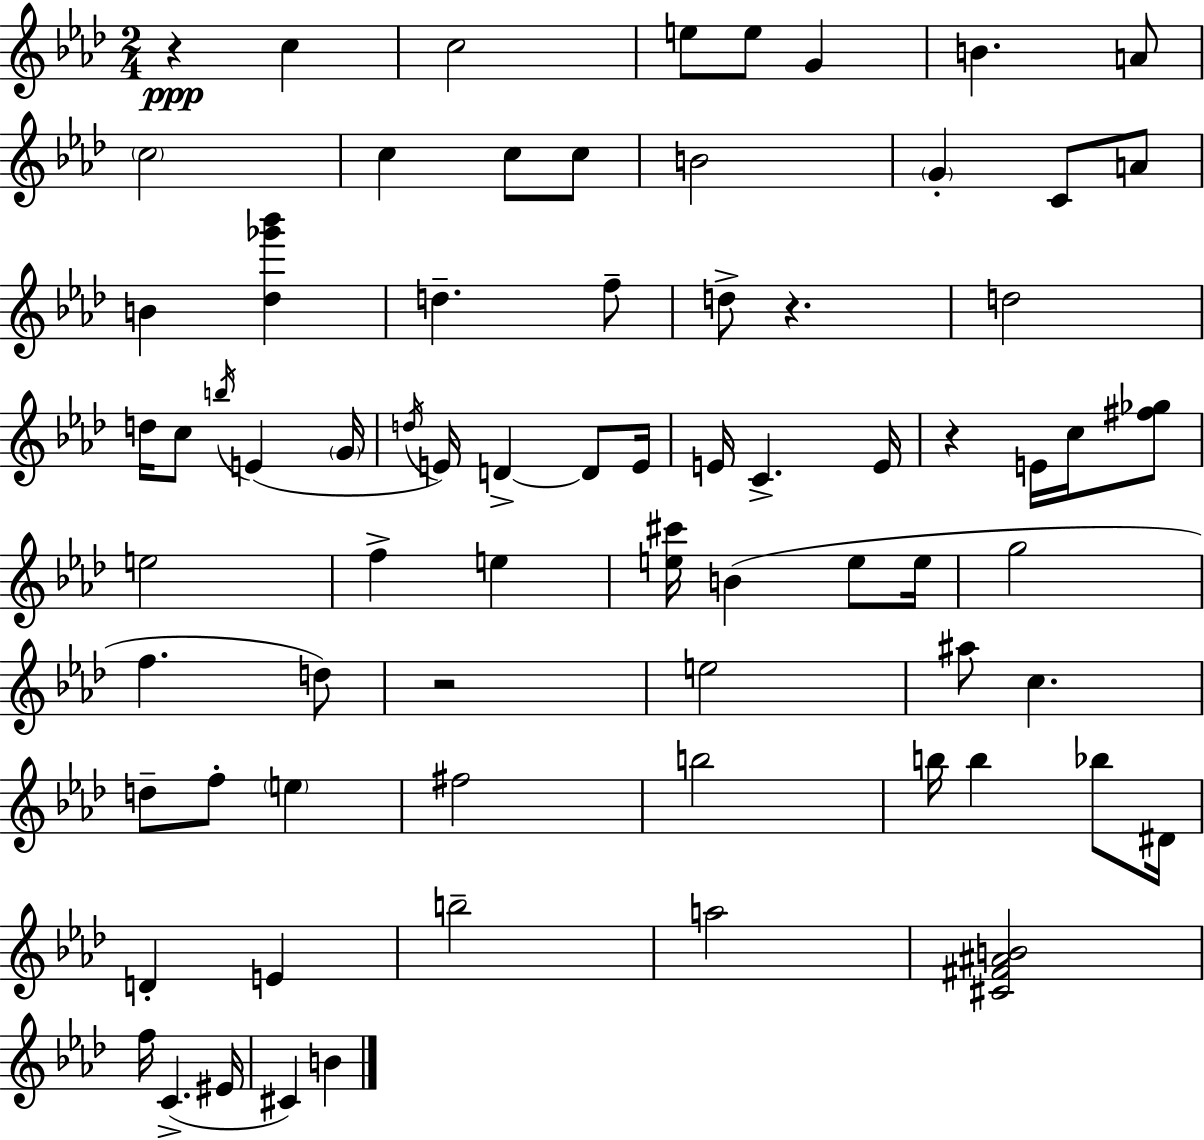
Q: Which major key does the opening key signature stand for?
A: Ab major